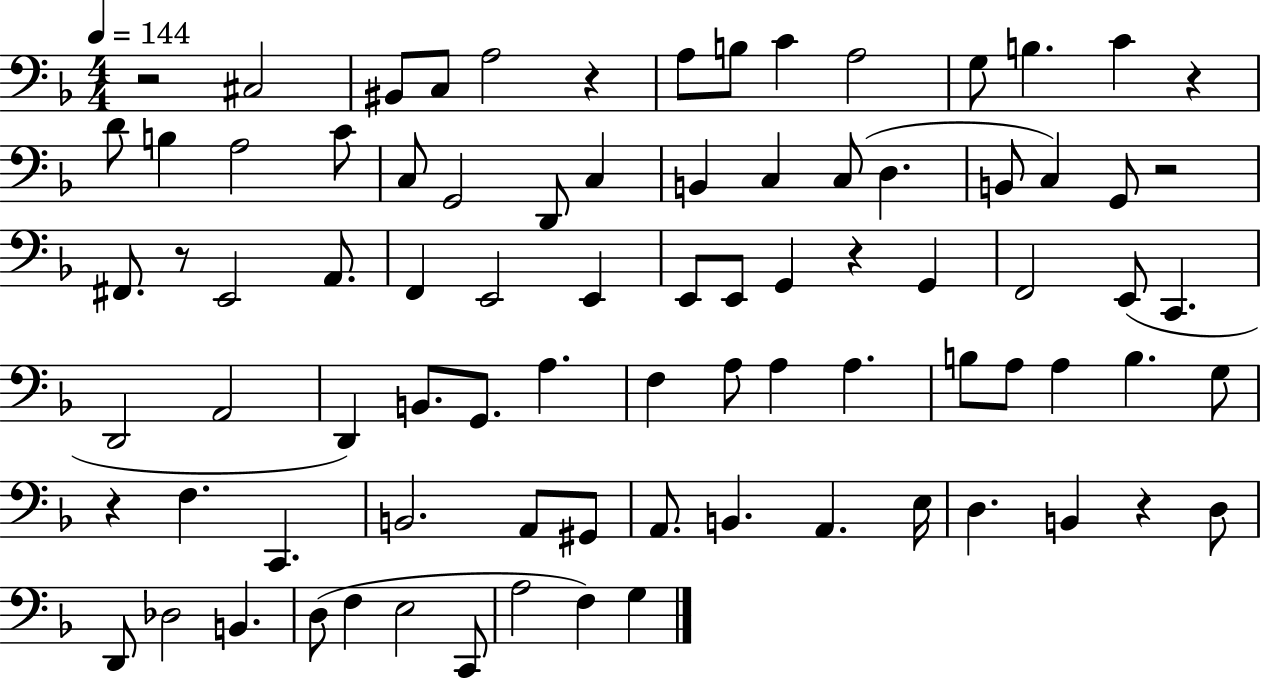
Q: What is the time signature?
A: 4/4